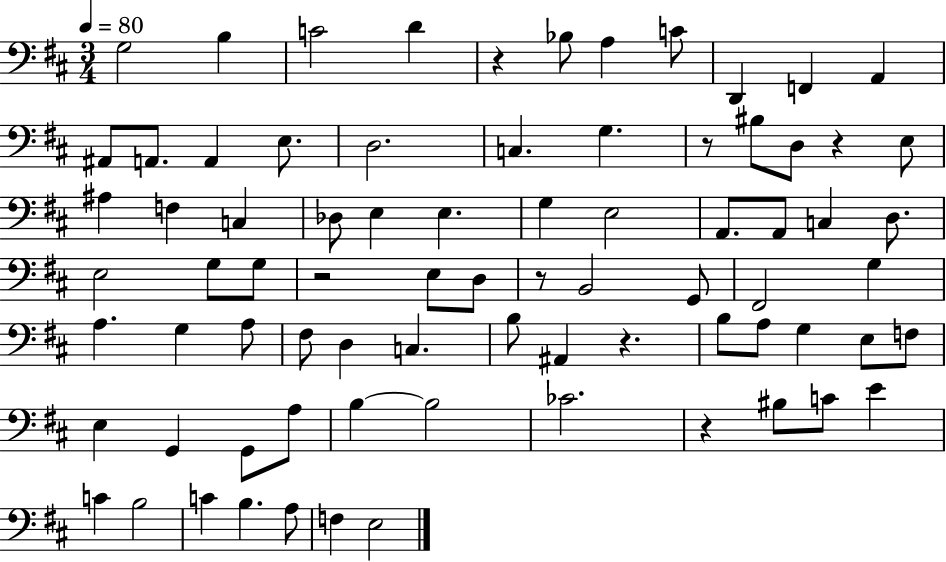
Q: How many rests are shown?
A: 7